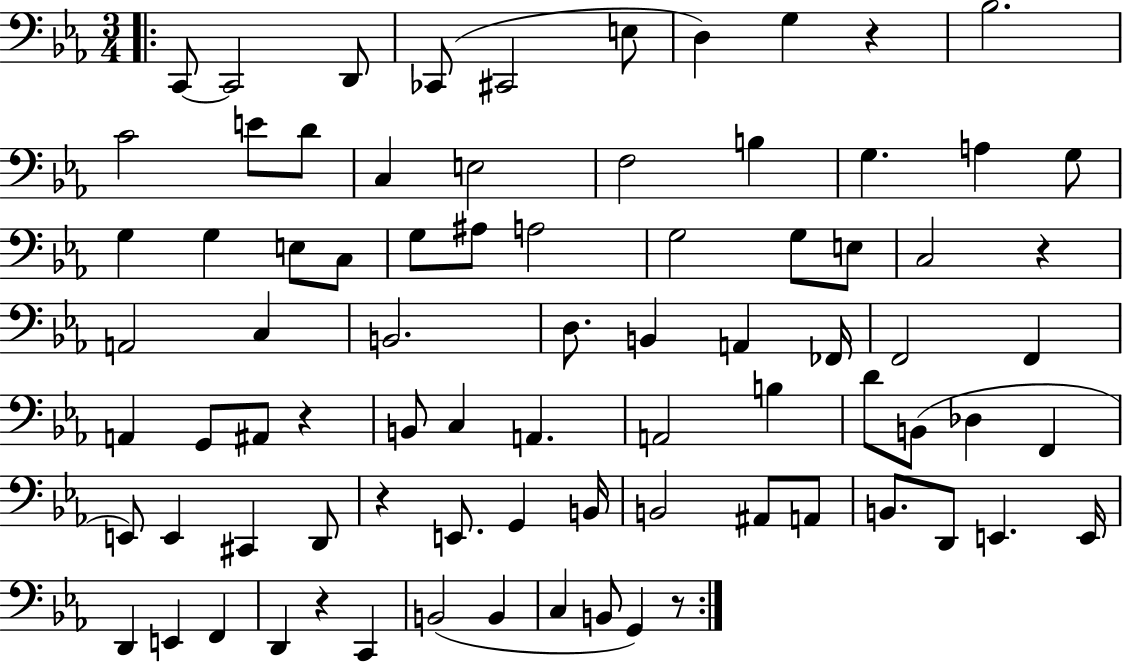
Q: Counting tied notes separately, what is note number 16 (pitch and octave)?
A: B3